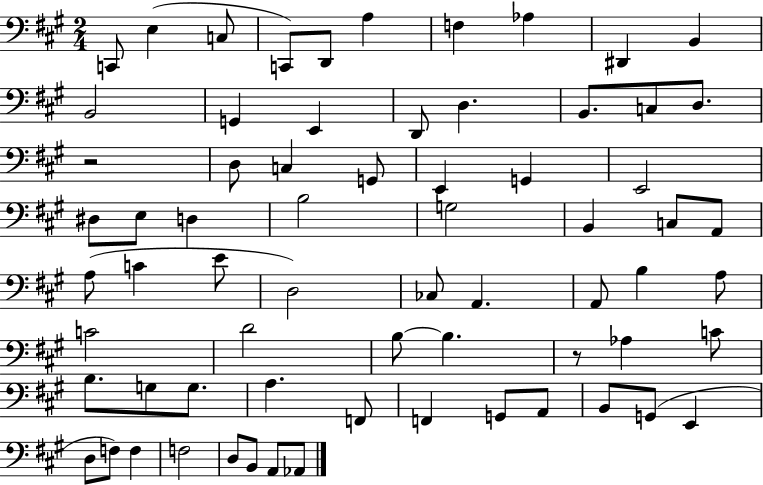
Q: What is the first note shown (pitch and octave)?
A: C2